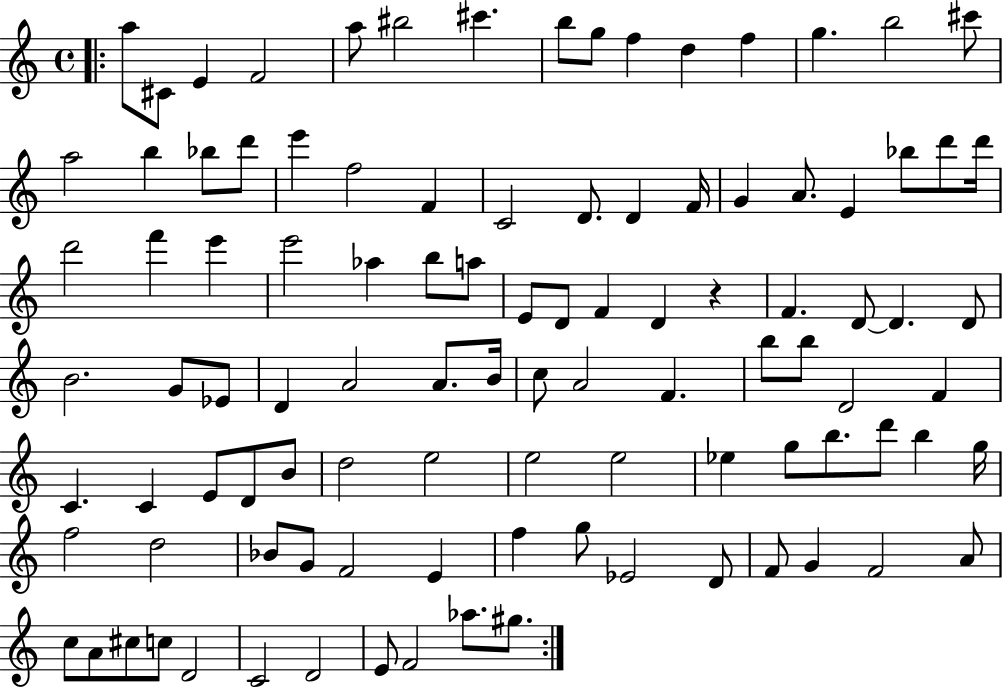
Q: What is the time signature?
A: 4/4